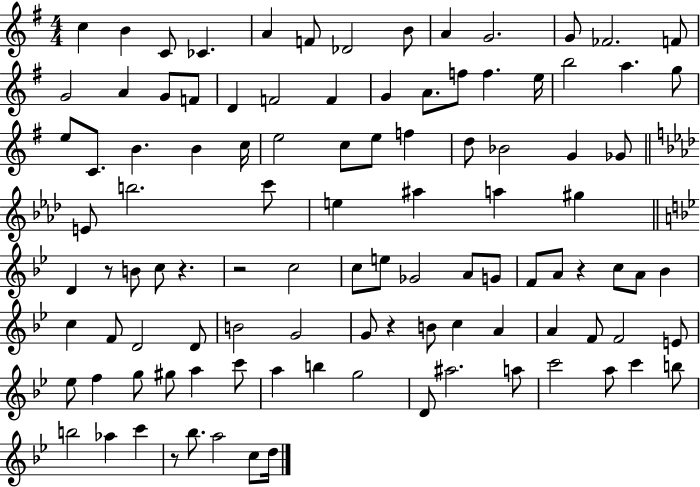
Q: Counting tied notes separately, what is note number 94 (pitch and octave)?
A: Ab5